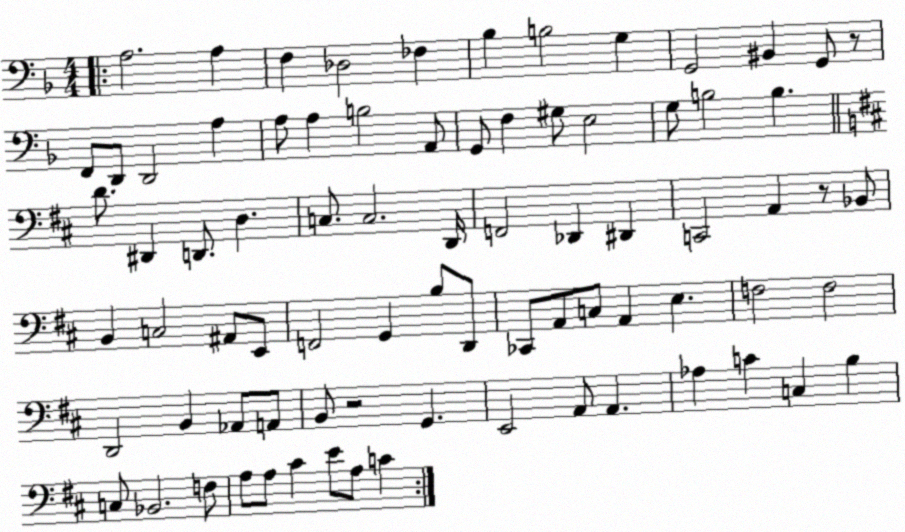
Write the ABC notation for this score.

X:1
T:
M:4/4
L:1/8
K:F clef=bass
|: A,6 A,2 | F,2 _D,4 _F,2 | B,2 =B,4 G,2 | G,,4 ^B,,2 G,, z |
F,, D,, D,,4 A,2 | A, A,2 =B,4 A,, | G,, F,2 ^G, E,4 | G, =B,4 =B,3 ||
K:D clef=bass
D3/2 ^D,,2 =D,,3/2 =D,3 | =C,3/2 =C,6 D,,/2 | =F,,4 _D,,2 ^D,,2 | =C,,4 A,,2 z _B,, |
B,,2 =C,4 ^A,, E,, | =F,,4 G,,2 B, D,, | _C,, A,, =C, A,,2 E,3 | =F,4 =F,4 |
D,,4 B,,2 _A,, =A,, | B,, z4 G,,3 | E,,4 A,, A,,3 | _A,2 =C2 =C,2 B,2 |
=C, _B,,6 =F, | A, A, C2 E A, =C2 :|